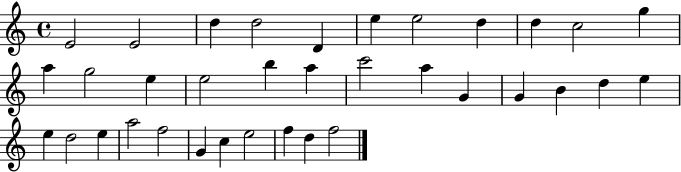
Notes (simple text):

E4/h E4/h D5/q D5/h D4/q E5/q E5/h D5/q D5/q C5/h G5/q A5/q G5/h E5/q E5/h B5/q A5/q C6/h A5/q G4/q G4/q B4/q D5/q E5/q E5/q D5/h E5/q A5/h F5/h G4/q C5/q E5/h F5/q D5/q F5/h